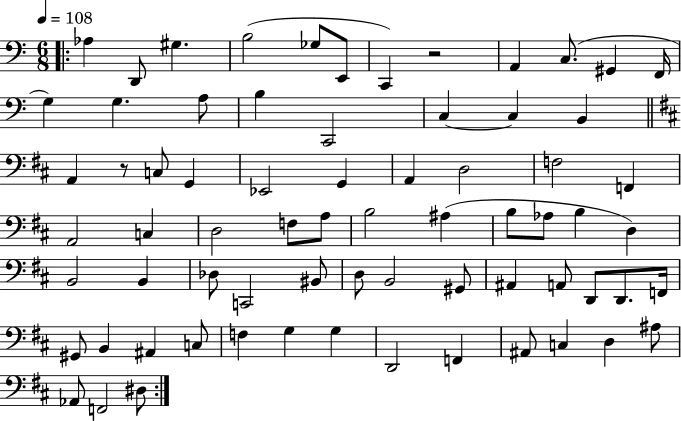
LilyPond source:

{
  \clef bass
  \numericTimeSignature
  \time 6/8
  \key c \major
  \tempo 4 = 108
  \repeat volta 2 { \bar ".|:" aes4 d,8 gis4. | b2( ges8 e,8 | c,4) r2 | a,4 c8.( gis,4 f,16 | \break g4) g4. a8 | b4 c,2 | c4~ c4 b,4 | \bar "||" \break \key d \major a,4 r8 c8 g,4 | ees,2 g,4 | a,4 d2 | f2 f,4 | \break a,2 c4 | d2 f8 a8 | b2 ais4( | b8 aes8 b4 d4) | \break b,2 b,4 | des8 c,2 bis,8 | d8 b,2 gis,8 | ais,4 a,8 d,8 d,8. f,16 | \break gis,8 b,4 ais,4 c8 | f4 g4 g4 | d,2 f,4 | ais,8 c4 d4 ais8 | \break aes,8 f,2 dis8 | }
}